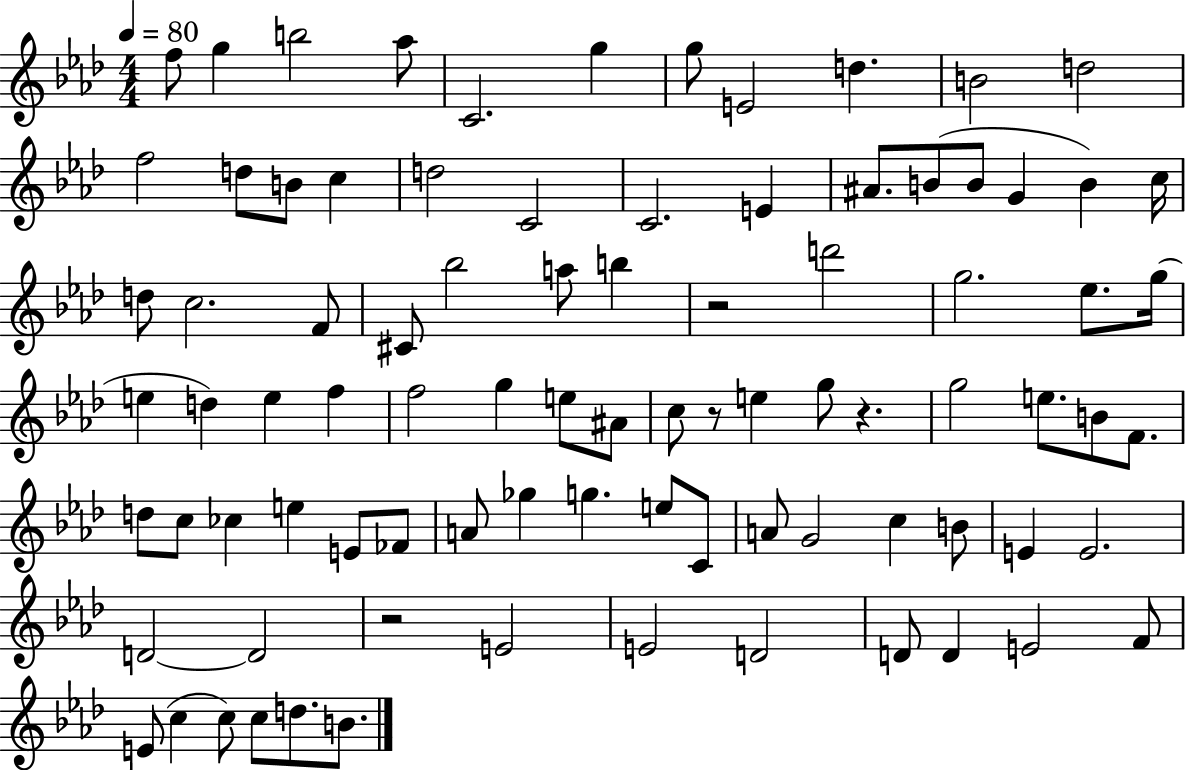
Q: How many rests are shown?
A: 4